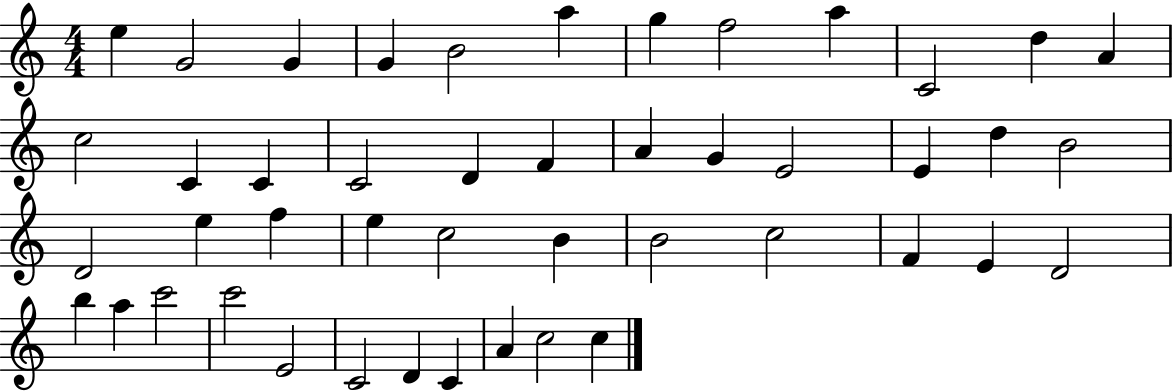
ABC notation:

X:1
T:
M:4/4
L:1/8
K:C
e2 G4 G2 | G2 B4 a2 | g2 f4 a2 | C4 d2 A2 |
c4 C2 C2 | C4 D2 F2 | A2 G2 E4 | E2 d2 B4 |
D4 e2 f2 | e2 c4 B2 | B4 c4 | F2 E2 D4 |
b2 a2 c'4 | c'4 E4 | C4 D2 C2 | A2 c4 c2 |]